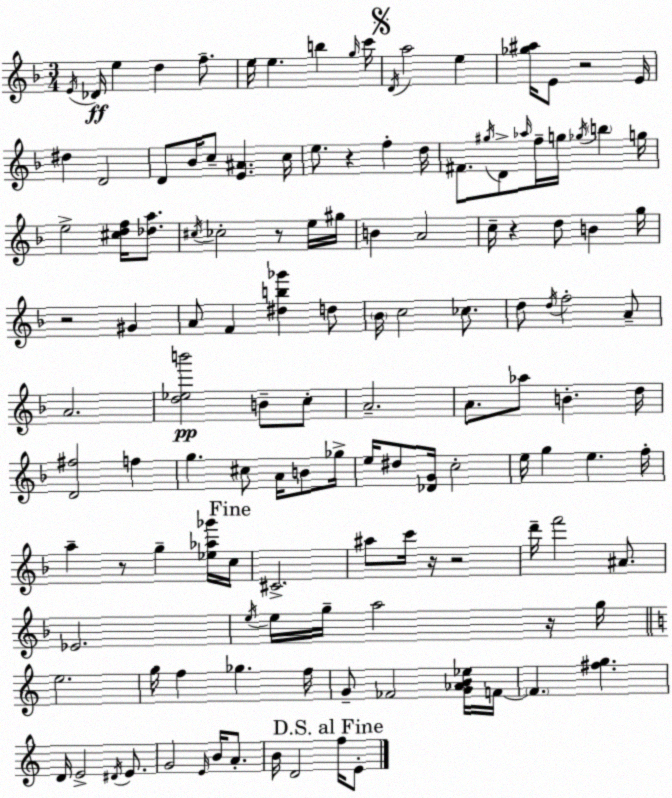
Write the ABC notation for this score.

X:1
T:
M:3/4
L:1/8
K:F
{/E/2} !ff!_D/2 e2 =d2 !tenuto!f3/2 | e/2 e3 =b2 {g/2} c'/2 !segno!| {/D/2} a4 e2 | [_g^a]/2 E z4 E/2 |
^d2 =D4 | D B/2 !tenuto!c [E^A]3 c/2 | e3/2 z2 .f2 d/2 | ^F3/2 {/^g/2} !accent!D {_a/2} !tenuto!=f/2 =g/2 {/_g/2} =b2 =g/2 |
!accent!e4 [^cdf]/2 [_da]3/2 | {/^c/2} ._c4 z e/2 ^g/2 | =B2 A4 | !tenuto!c/2 z2 d =B2 g/2 |
z4 ^G2 | A F2 [^d=b_g']2 =d | B/2 c4 _c3/2 | d {/d/2} .f4 !tenuto!A |
A6 | !pp![d_e=b']4 !tenuto!=B .c | !tenuto!A6 | A3/2 _a .=B3 d/2 |
[D^f]4 =f2 | g3 ^c A/2 =B !accent!_g/2 | e/2 ^d [_DG]/2 .c4 | e/2 g2 e3 .f/2 |
!tenuto!a2 z !tenuto!g2 [_e_a_g']/2 c/2 "^Fine"| !accent!^C6 | ^a c'/2 z/2 z4 | !tenuto!d'/2 f'4 ^A3/2 |
_E6 | {/e/2} e/2 !tenuto!g/2 a4 z/2 g/2 ||
K:C
e6 | g/2 f2 _g3 f/2 | !tenuto!G _F4 [G_AB_e]/2 =F/2- | F3 [^fg]3 |
D/2 !accent!E4 {/^D/2} E3/2 | G4 {E/2} B/2 .A3/2 | B/2 D4 f/2 .E "^D.S. al Fine"|]